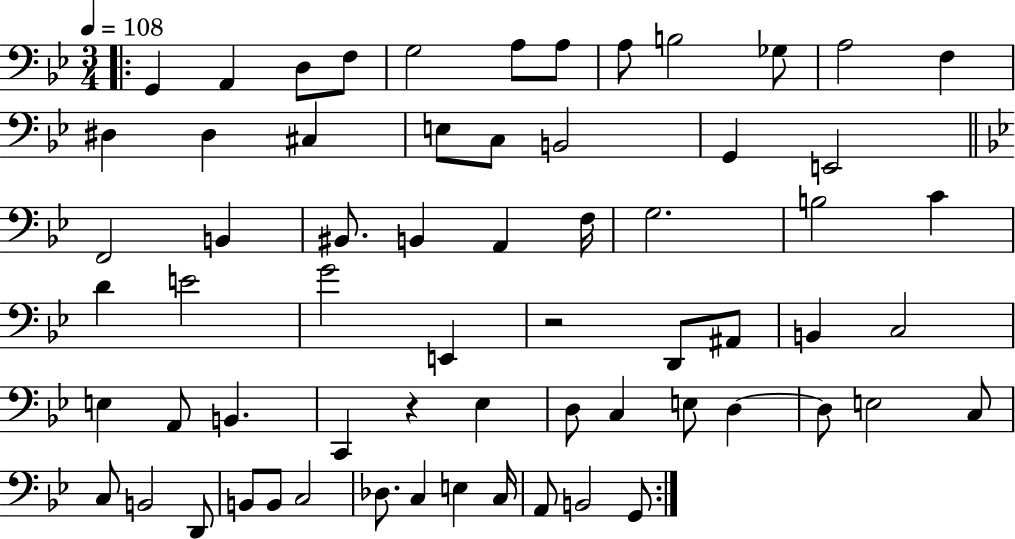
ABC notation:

X:1
T:
M:3/4
L:1/8
Q:1/4=108
K:Bb clef=bass
|: G,,2 A,,2 D, F, | G,4 A, A, | A, =B,4 _G, | A,4 F,2 |
^D,2 ^D,2 ^C,2 | =E, C, =B,,4 | G,,2 =E,,4 ||
K:Bb clef=bass
F,,4 =B,,2 | ^B,,3/2 =B,,2 A,,2 F,/2 | G,6 | =B,4 C2 |
D2 =E4 | G4 =E,,2 | z4 D,, ^A,, | =B,,2 C,4 |
=E,2 A,, =B,,3 | C,,2 z2 E,2 | D, C,2 =E, D,2- | D, =E,4 C, |
C, =B,,4 D,, | =B,, =B,, C,4 | _D,3/2 C,2 =E,2 C,/2 | A,, =B,,4 G,, :|